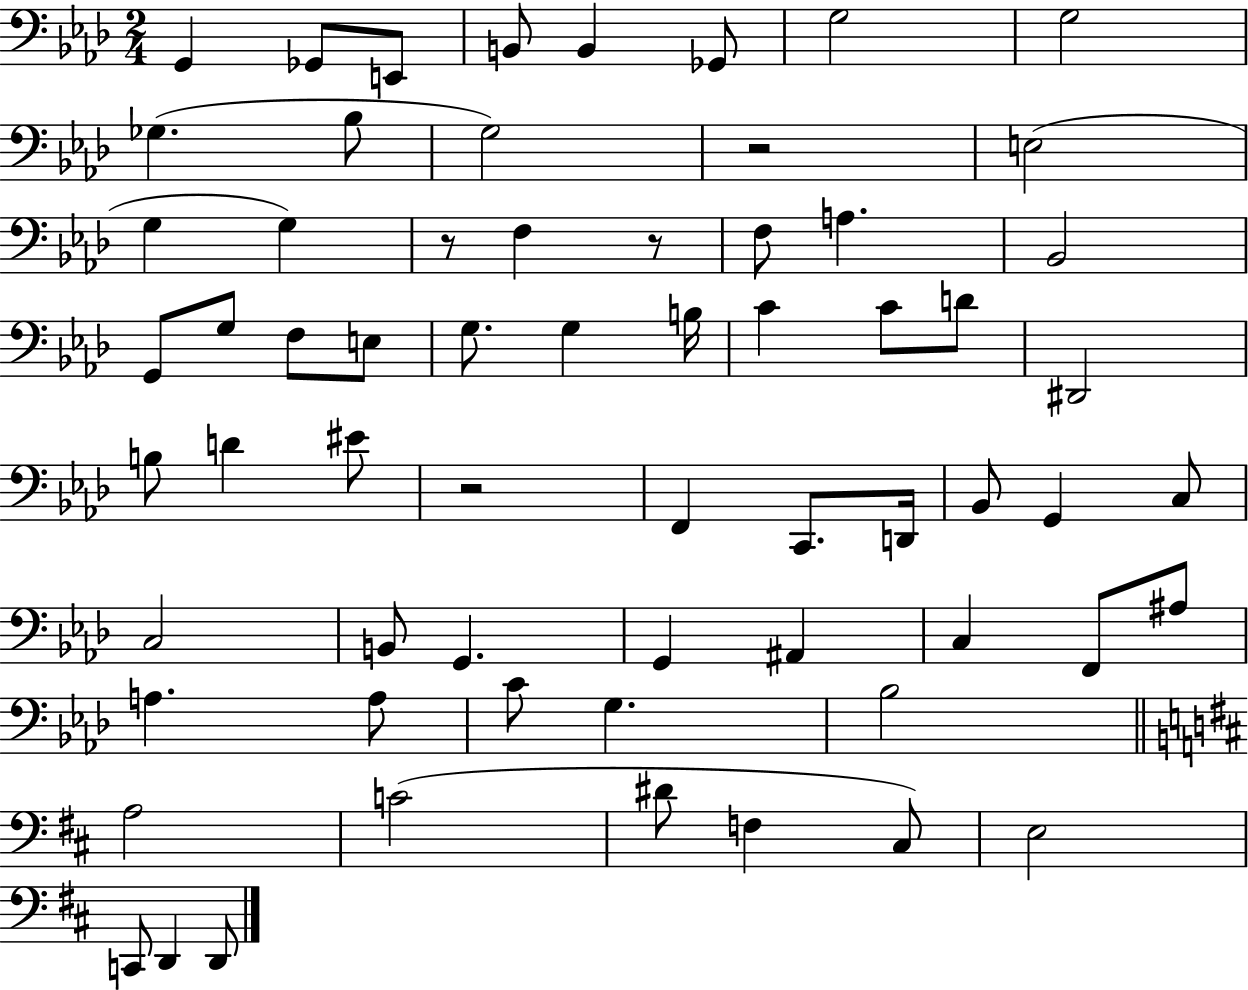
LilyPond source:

{
  \clef bass
  \numericTimeSignature
  \time 2/4
  \key aes \major
  g,4 ges,8 e,8 | b,8 b,4 ges,8 | g2 | g2 | \break ges4.( bes8 | g2) | r2 | e2( | \break g4 g4) | r8 f4 r8 | f8 a4. | bes,2 | \break g,8 g8 f8 e8 | g8. g4 b16 | c'4 c'8 d'8 | dis,2 | \break b8 d'4 eis'8 | r2 | f,4 c,8. d,16 | bes,8 g,4 c8 | \break c2 | b,8 g,4. | g,4 ais,4 | c4 f,8 ais8 | \break a4. a8 | c'8 g4. | bes2 | \bar "||" \break \key d \major a2 | c'2( | dis'8 f4 cis8) | e2 | \break c,8 d,4 d,8 | \bar "|."
}